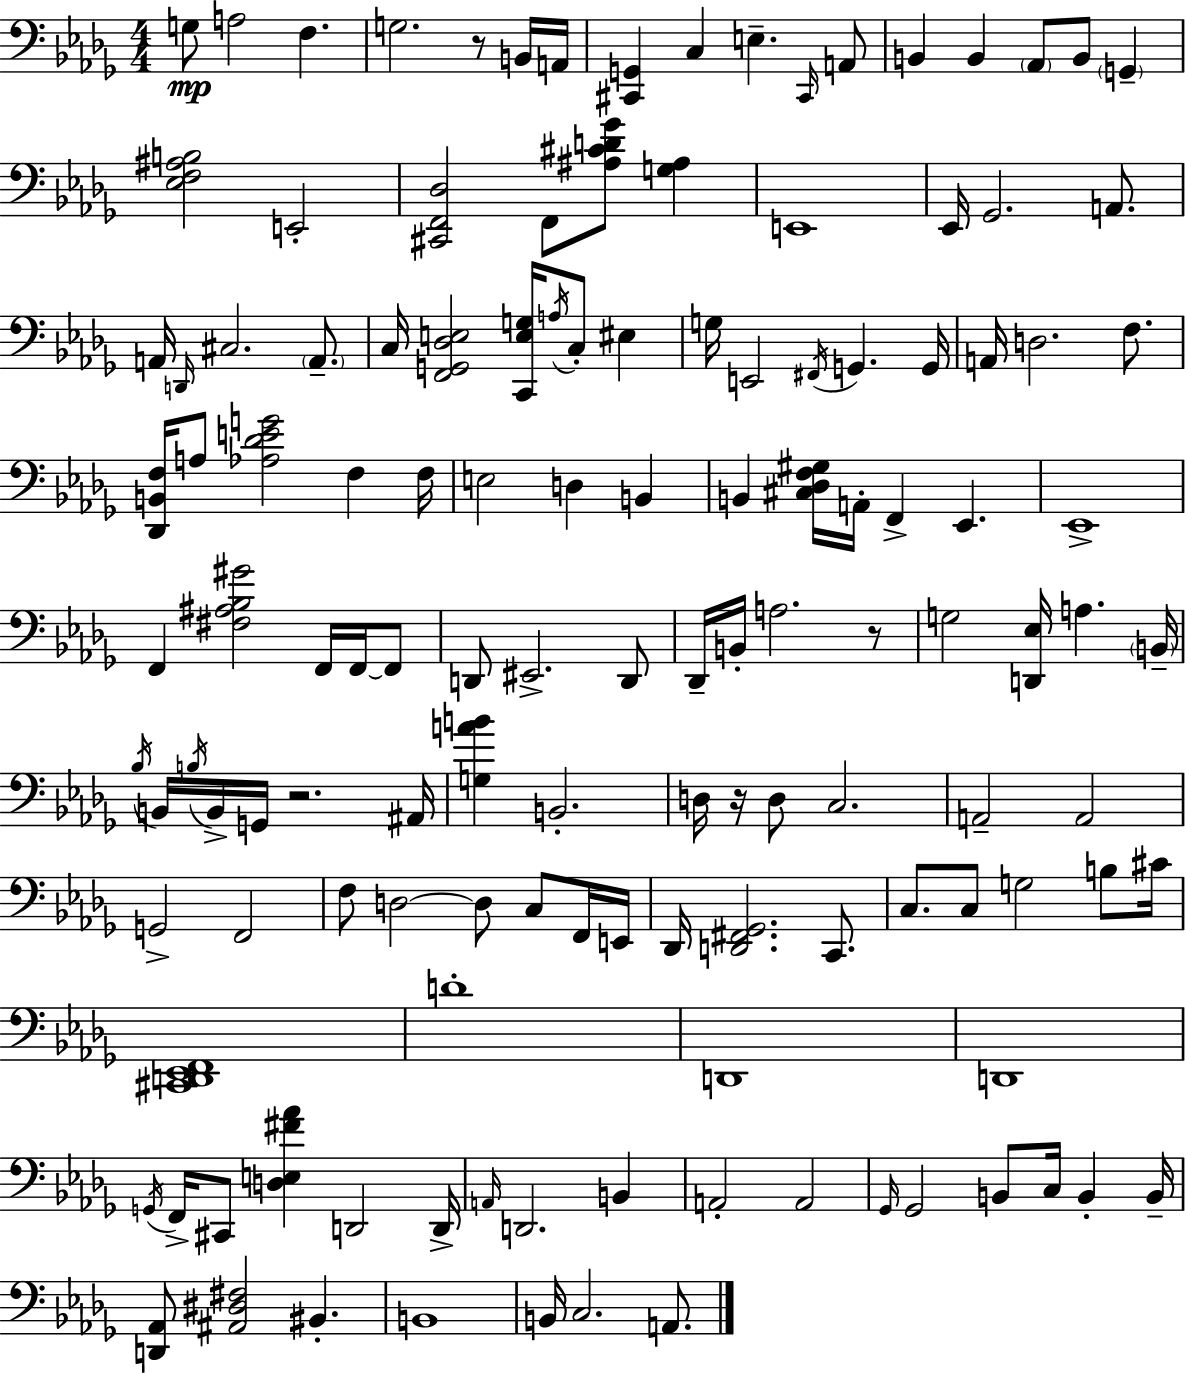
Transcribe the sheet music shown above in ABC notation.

X:1
T:
M:4/4
L:1/8
K:Bbm clef=bass
!mp!=G, =A,4 F,3 | =G,6 z =B,,/2 =A,,/2 | [^C,,=G,,]2 =C,2 !tenuto!=E,3 {^C,,/2} =A,, | =B,,2 =B,,2 A,, =B,, !tenuto!=G,,2 |
[E,F,^A,=B,]4 .=E,,4 | [^C,,F,,D,]4 F,, [^A,^C=DG] [=G,^A,]2 | =E,,8 | E,,/2 G,,6 =A,,3/2 |
=A,,/2 {=D,,/2} ^C,6 !tenuto!=A,,3/2 | C,/2 [F,,=G,,D,=E,]4 [C,,=E,=G,]/2 {/=A,/2} .C, ^E,2 | =G,/2 =E,,4 {/^F,,/2} =G,,3 =G,,/2 | =A,,/2 =D,6 F,3/2 |
[D,,=B,,F,]/2 =A, [_A,D=E=G]4 F,2 F,/2 | =E,4 =D,2 =B,,2 | =B,,2 [^C,D,F,^G,]/2 .=A,,/2 !accent!F,,2 E,,3 | !accent!E,,8 |
F,,2 [^F,^A,B,^G]4 =F,,/2 =F,,/2- =F,, | =D,, !accent!^E,,6 =D,, | !tenuto!D,,/2 .=B,,/2 =A,6 z | =G,4 [=D,,E,]/2 =A,3 !tenuto!=B,,/2 |
{/B,/2} =B,,/2 {/=B,/2} !accent!=B,,/2 =G,,/2 z6 ^A,,/2 | [=G,=A=B]2 .=B,,6 | =D,/2 z/2 =D, C,6 | !tenuto!=A,,4 =A,,4 |
!accent!=G,,4 F,,4 | F, =D,4- =D, C, F,,/2 =E,,/2 | D,,/2 [=D,,^F,,G,,]6 C,,3/2 | C,3/2 C, =G,4 =B, ^C/2 |
[^C,,=D,,E,,F,,]8 | .=D8 | =D,,8 | =D,,8 |
{/=G,,/2} !accent!F,,/2 ^C,, [=D,=E,^FA]2 =D,,4 !accent!=D,,/2 | {=A,,/2} =D,,6 =B,,2 | .=A,,4 =A,,4 | {G,,/2} G,,4 =B,, C,/2 .=B,,2 !tenuto!=B,,/2 |
[=D,,A,,] [^A,,^D,^F,]4 .^B,,3 | =B,,8 | =B,,/2 C,6 =A,,3/2 |]